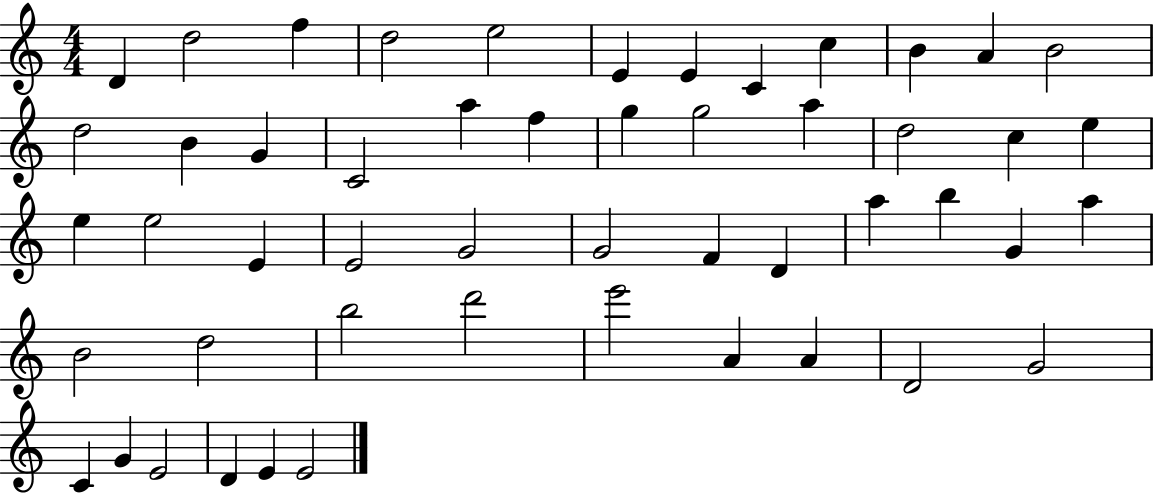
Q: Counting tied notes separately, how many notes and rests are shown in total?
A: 51